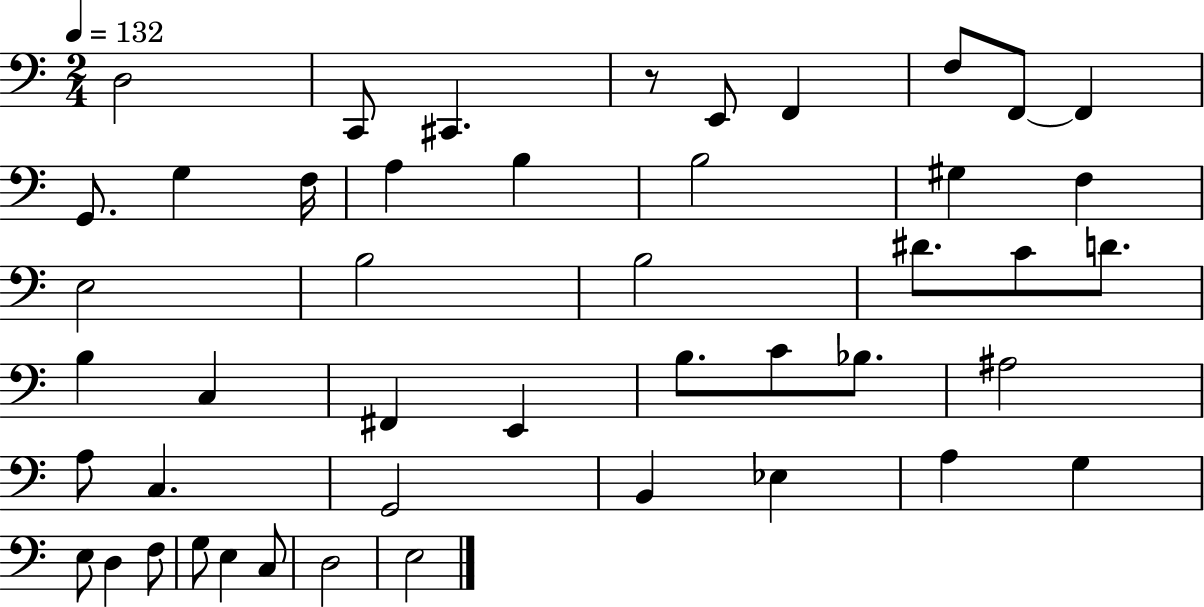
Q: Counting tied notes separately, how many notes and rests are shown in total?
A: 46